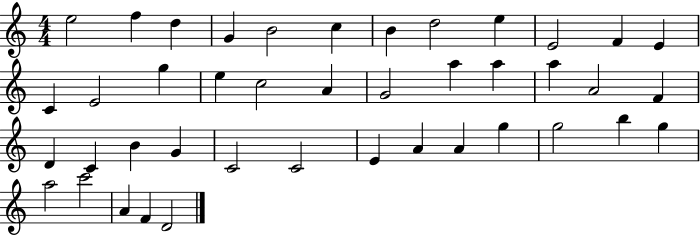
X:1
T:
M:4/4
L:1/8
K:C
e4 f2 d2 | G2 B4 c2 | B2 d4 e2 | E4 F2 E2 |
C2 E4 g2 | e2 c4 A2 | G4 a2 a2 | a2 A4 F2 |
D2 C2 B2 G2 | C4 C4 | E2 A2 A2 g2 | g4 b2 g2 |
a4 c'4 | A2 F2 D4 |]